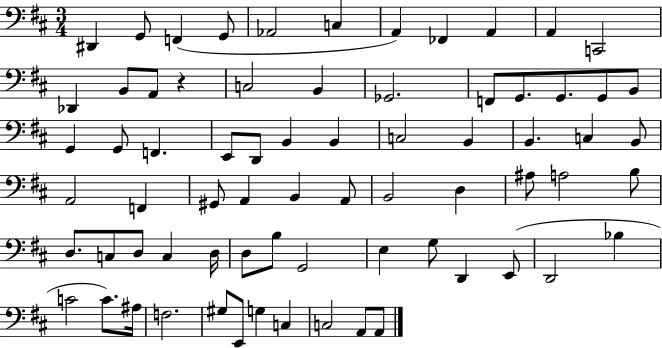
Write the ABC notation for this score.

X:1
T:
M:3/4
L:1/8
K:D clef=bass
^D,,2 G,, (=F,,2 G,, | _A,,4 =C,2 | A,,2) _F,,2 A,,2 | A,,2 =C,,4 |
_D,,2 B,, A,, z2 | =C,4 B,,2 | _G,,6 | =F,, G,,3/2 G,,3/2 G,, B,, |
G,,2 G,, =F,,3 | E,, D,, B,,2 B,,2 | =C,4 B,,2 | B,,3 =C,2 B,, |
A,,4 =F,,2 | ^G,, A,,2 B,,2 A,, | B,,4 D,2 | ^A, =A,4 B, |
D,3/2 =C, D, =C,2 D,/2 | D, B, G,,4 | E,2 G, D,,2 (E,, | D,,4 _B,2 |
=C4 =C3/2) ^A,/2 | =F,6 | ^G, E,, =G,2 =C,2 | =C,4 A,, A,, |]